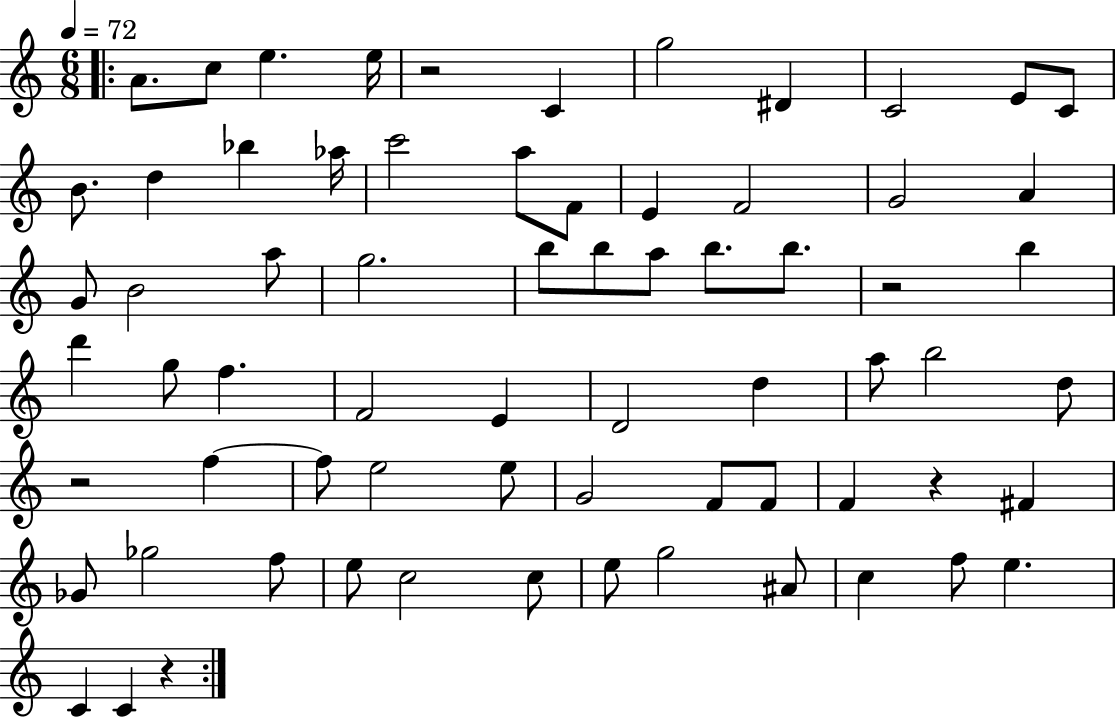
A4/e. C5/e E5/q. E5/s R/h C4/q G5/h D#4/q C4/h E4/e C4/e B4/e. D5/q Bb5/q Ab5/s C6/h A5/e F4/e E4/q F4/h G4/h A4/q G4/e B4/h A5/e G5/h. B5/e B5/e A5/e B5/e. B5/e. R/h B5/q D6/q G5/e F5/q. F4/h E4/q D4/h D5/q A5/e B5/h D5/e R/h F5/q F5/e E5/h E5/e G4/h F4/e F4/e F4/q R/q F#4/q Gb4/e Gb5/h F5/e E5/e C5/h C5/e E5/e G5/h A#4/e C5/q F5/e E5/q. C4/q C4/q R/q